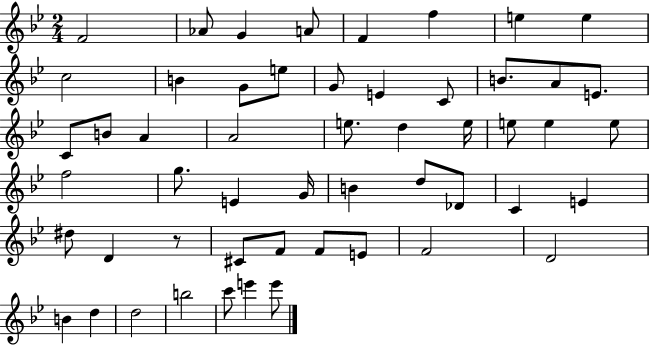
X:1
T:
M:2/4
L:1/8
K:Bb
F4 | _A G2 =A | F2 f2 | =e2 =e2 |
c4 | =B2 G =e | G =E2 C | =B3/2 A =E3/2 |
C =B A2 | A4 | =e3/2 d2 =e/2 | =e =e2 =e |
f4 | g3/2 =E2 G/2 | =B2 d _D | C2 =E2 |
^d =D2 z | ^C F F =E | F4 | D4 |
=B2 d2 | d4 | =b4 | c' =e'2 =e' |]